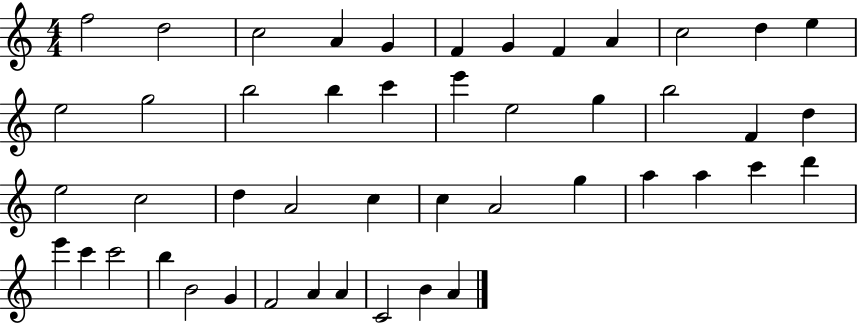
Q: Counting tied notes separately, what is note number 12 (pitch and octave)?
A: E5